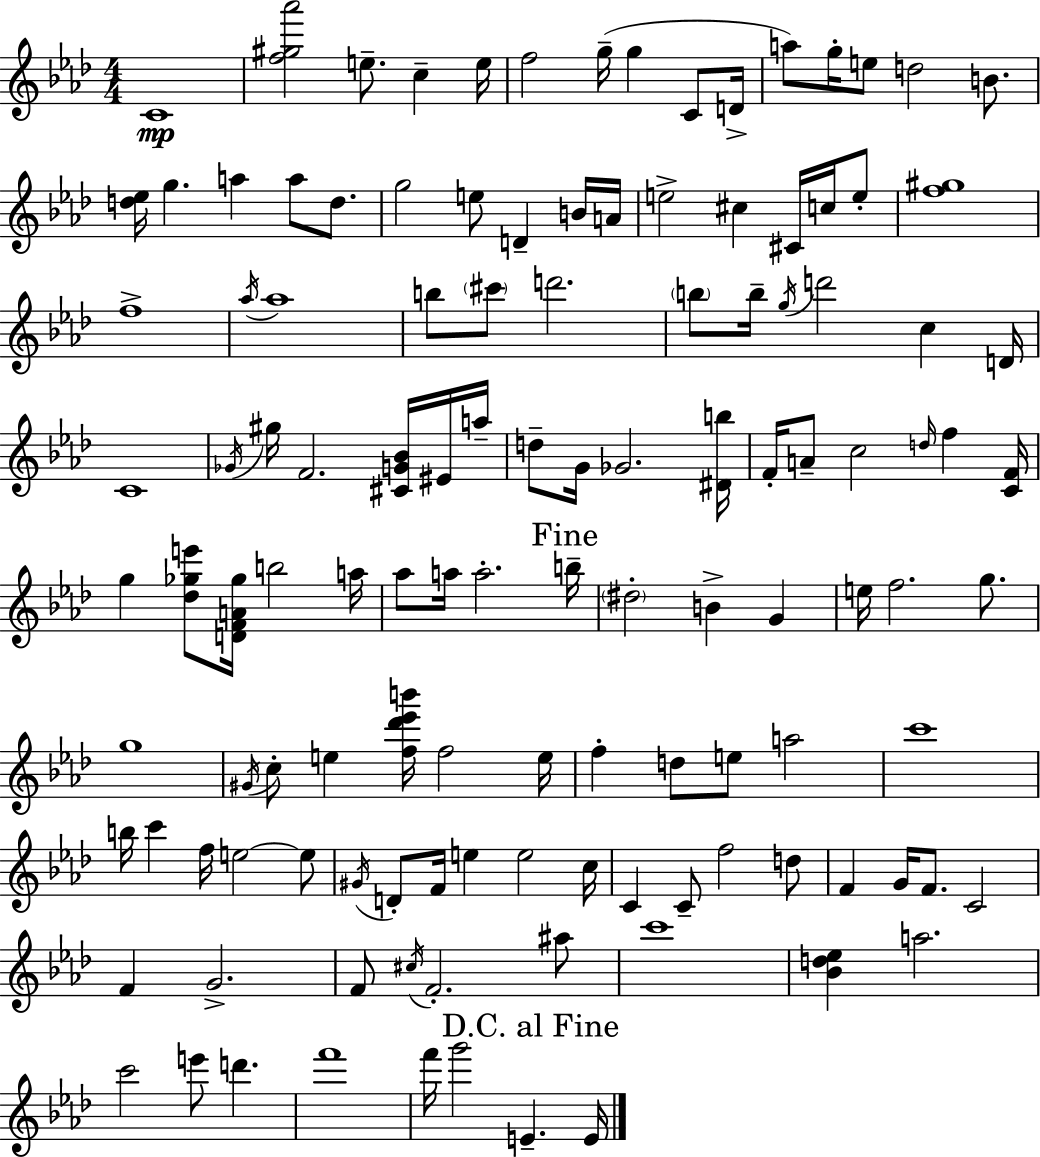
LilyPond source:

{
  \clef treble
  \numericTimeSignature
  \time 4/4
  \key f \minor
  c'1\mp | <f'' gis'' aes'''>2 e''8.-- c''4-- e''16 | f''2 g''16--( g''4 c'8 d'16-> | a''8) g''16-. e''8 d''2 b'8. | \break <d'' ees''>16 g''4. a''4 a''8 d''8. | g''2 e''8 d'4-- b'16 a'16 | e''2-> cis''4 cis'16 c''16 e''8-. | <f'' gis''>1 | \break f''1-> | \acciaccatura { aes''16 } aes''1 | b''8 \parenthesize cis'''8 d'''2. | \parenthesize b''8 b''16-- \acciaccatura { g''16 } d'''2 c''4 d'16 | \break c'1 | \acciaccatura { ges'16 } gis''16 f'2. <cis' g' bes'>16 eis'16 a''16-- | d''8-- g'16 ges'2. <dis' b''>16 | f'16-. a'8-- c''2 \grace { d''16 } f''4 <c' f'>16 | \break g''4 <des'' ges'' e'''>8 <d' f' a' ges''>16 b''2 a''16 | aes''8 a''16 a''2.-. b''16-- | \once \override Score.RehearsalMark.break-visibility = #begin-of-line-invisible \once \override Score.RehearsalMark.self-alignment-X = #RIGHT \mark "Fine" \parenthesize dis''2-. b'4-> g'4 | e''16 f''2. g''8. | \break g''1 | \acciaccatura { gis'16 } c''8-. e''4 <f'' des''' ees''' b'''>16 f''2 e''16 | f''4-. d''8 e''8 a''2 | c'''1 | \break b''16 c'''4 f''16 e''2~ e''8 | \acciaccatura { gis'16 } d'8-. f'16 e''4 e''2 c''16 | c'4 c'8-- f''2 d''8 | f'4 g'16 f'8. c'2 | \break f'4 g'2.-> | f'8 \acciaccatura { cis''16 } f'2.-. ais''8 | c'''1 | <bes' d'' ees''>4 a''2. | \break c'''2 e'''8 d'''4. | f'''1 | f'''16 g'''2 e'4.-- e'16 | \once \override Score.RehearsalMark.break-visibility = #begin-of-line-invisible \once \override Score.RehearsalMark.self-alignment-X = #RIGHT \mark "D.C. al Fine" \bar "|."
}